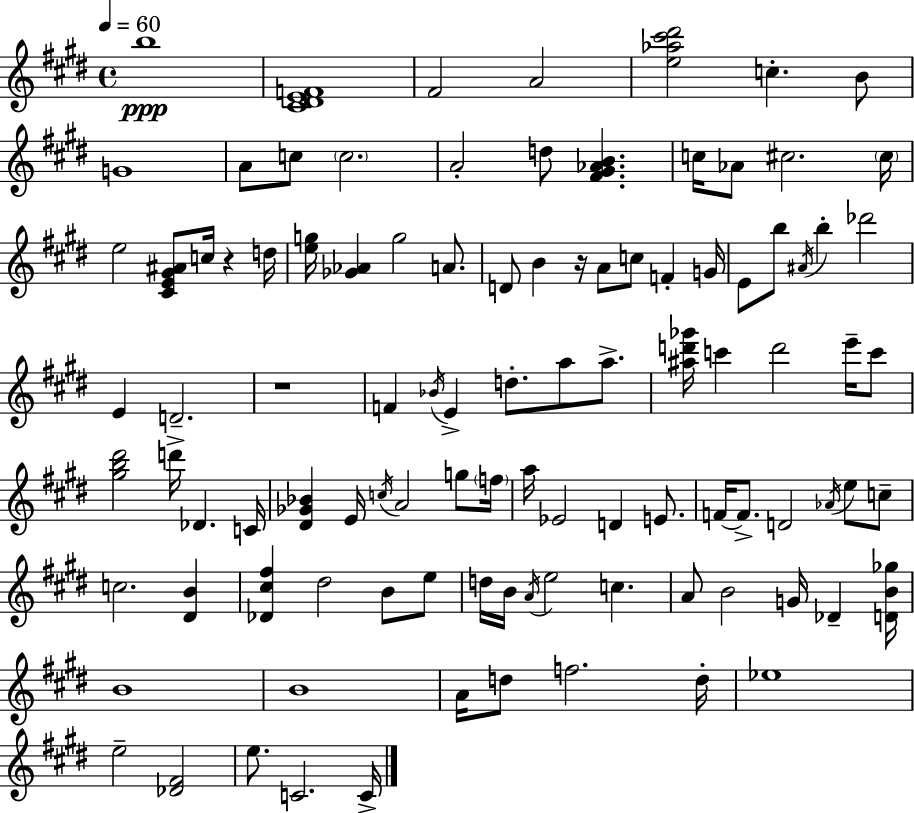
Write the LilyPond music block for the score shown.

{
  \clef treble
  \time 4/4
  \defaultTimeSignature
  \key e \major
  \tempo 4 = 60
  b''1\ppp | <cis' dis' e' f'>1 | fis'2 a'2 | <e'' aes'' cis''' dis'''>2 c''4.-. b'8 | \break g'1 | a'8 c''8 \parenthesize c''2. | a'2-. d''8 <fis' gis' aes' b'>4. | c''16 aes'8 cis''2. \parenthesize cis''16 | \break e''2 <cis' e' gis' ais'>8 c''16 r4 d''16 | <e'' g''>16 <ges' aes'>4 g''2 a'8. | d'8 b'4 r16 a'8 c''8 f'4-. g'16 | e'8 b''8 \acciaccatura { ais'16 } b''4-. des'''2 | \break e'4 d'2.-- | r1 | f'4 \acciaccatura { bes'16 } e'4-> d''8.-. a''8 a''8.-> | <ais'' d''' ges'''>16 c'''4 d'''2 e'''16-- c'''8 | \break <gis'' b'' dis'''>2 d'''16-> des'4. c'16 | <dis' ges' bes'>4 e'16 \acciaccatura { c''16 } a'2 g''8 \parenthesize f''16 | a''16 ees'2 d'4 e'8. | f'16~ f'8.-> d'2 \acciaccatura { aes'16 } e''8 c''8-- | \break c''2. <dis' b'>4 | <des' cis'' fis''>4 dis''2 b'8 e''8 | d''16 b'16 \acciaccatura { a'16 } e''2 c''4. | a'8 b'2 g'16 des'4-- <d' b' ges''>16 | \break b'1 | b'1 | a'16 d''8 f''2. d''16-. | ees''1 | \break e''2-- <des' fis'>2 | e''8. c'2. c'16-> | \bar "|."
}